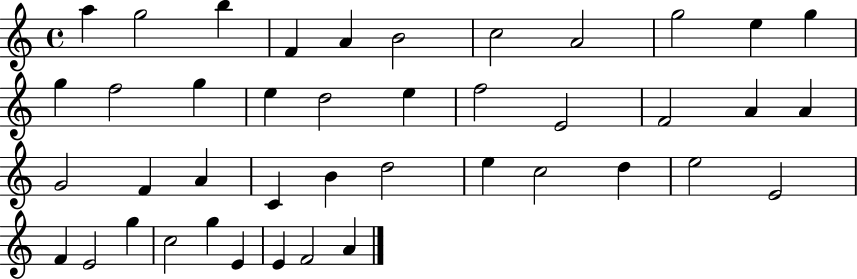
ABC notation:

X:1
T:
M:C
L:1/8
K:C
a2 g4 b2 | F2 A2 B4 | c4 A4 | g4 e2 g2 |
g2 f4 g2 | e2 d4 e2 | f4 E4 | F4 A2 A2 |
G4 F2 A2 | C2 B2 d4 | e2 c4 d2 | e4 E4 |
F2 E4 g2 | c4 g2 E2 | E2 F4 A2 |]